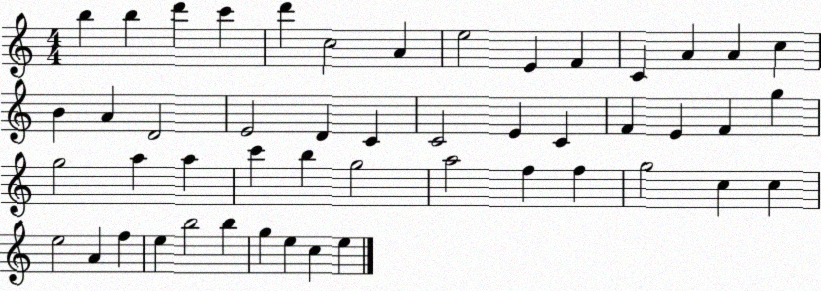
X:1
T:
M:4/4
L:1/8
K:C
b2 b2 d'2 c'2 | d'2 c4 A2 | e4 E2 F2 | C2 A2 A2 c2 |
B2 A2 D4 | E4 D2 C2 | C4 E2 C2 | F2 E2 F2 g2 |
g4 a2 a2 | c'2 b2 g4 | a4 f2 f2 | g4 c2 c2 |
e4 A2 f2 | e2 b4 b2 | g2 e2 c2 e2 |]